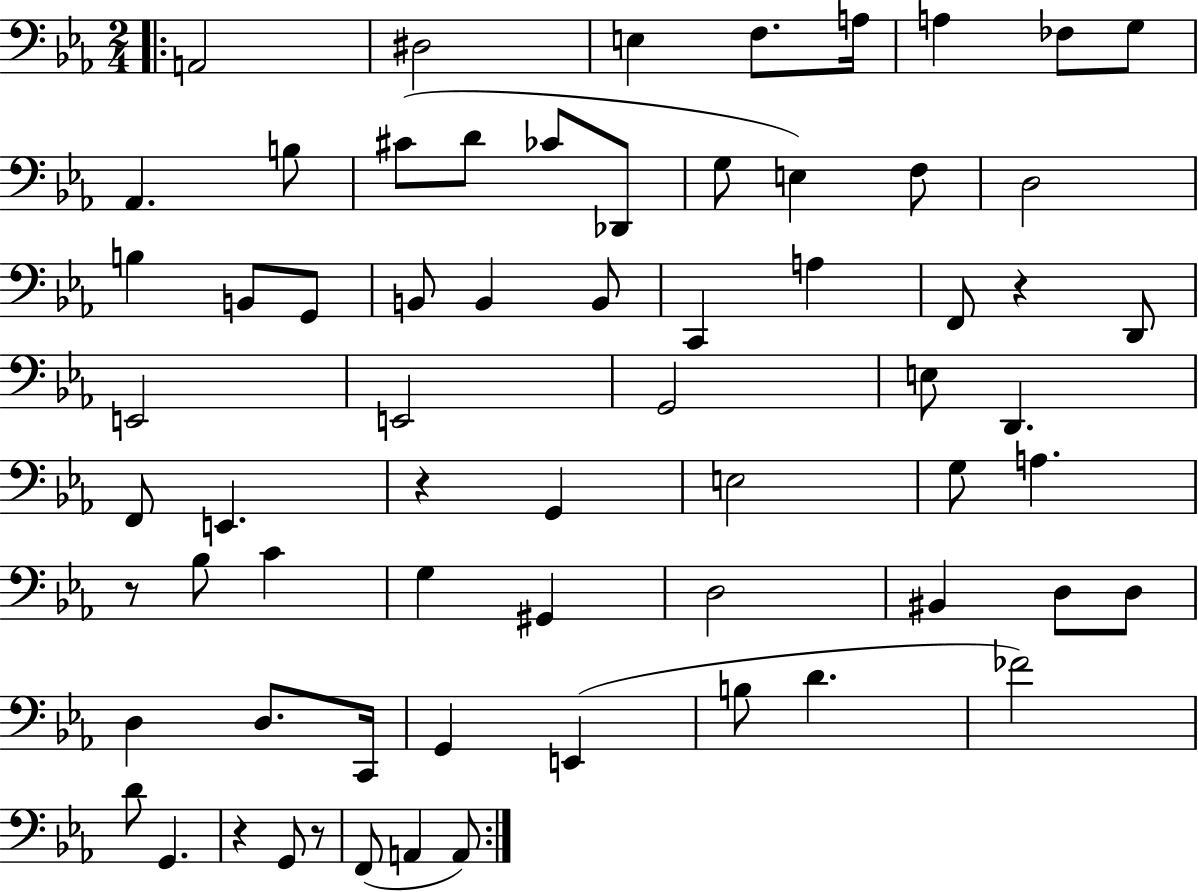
{
  \clef bass
  \numericTimeSignature
  \time 2/4
  \key ees \major
  \repeat volta 2 { \bar ".|:" a,2 | dis2 | e4 f8. a16 | a4 fes8 g8 | \break aes,4. b8 | cis'8( d'8 ces'8 des,8 | g8 e4) f8 | d2 | \break b4 b,8 g,8 | b,8 b,4 b,8 | c,4 a4 | f,8 r4 d,8 | \break e,2 | e,2 | g,2 | e8 d,4. | \break f,8 e,4. | r4 g,4 | e2 | g8 a4. | \break r8 bes8 c'4 | g4 gis,4 | d2 | bis,4 d8 d8 | \break d4 d8. c,16 | g,4 e,4( | b8 d'4. | fes'2) | \break d'8 g,4. | r4 g,8 r8 | f,8( a,4 a,8) | }
}